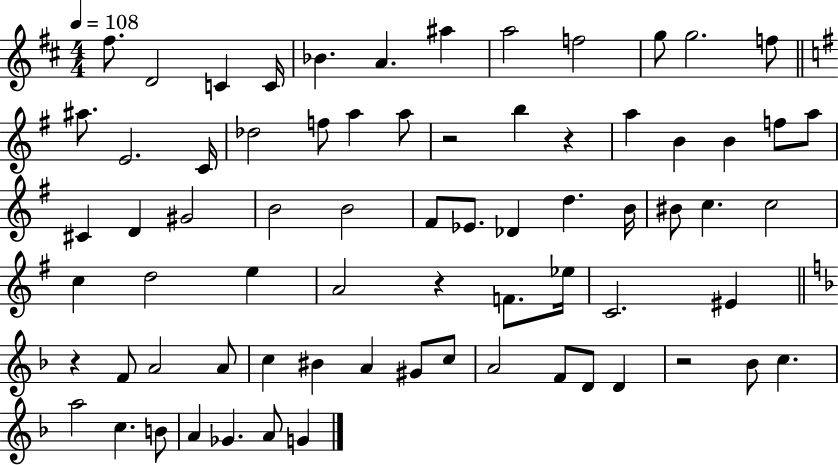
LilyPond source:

{
  \clef treble
  \numericTimeSignature
  \time 4/4
  \key d \major
  \tempo 4 = 108
  fis''8. d'2 c'4 c'16 | bes'4. a'4. ais''4 | a''2 f''2 | g''8 g''2. f''8 | \break \bar "||" \break \key e \minor ais''8. e'2. c'16 | des''2 f''8 a''4 a''8 | r2 b''4 r4 | a''4 b'4 b'4 f''8 a''8 | \break cis'4 d'4 gis'2 | b'2 b'2 | fis'8 ees'8. des'4 d''4. b'16 | bis'8 c''4. c''2 | \break c''4 d''2 e''4 | a'2 r4 f'8. ees''16 | c'2. eis'4 | \bar "||" \break \key f \major r4 f'8 a'2 a'8 | c''4 bis'4 a'4 gis'8 c''8 | a'2 f'8 d'8 d'4 | r2 bes'8 c''4. | \break a''2 c''4. b'8 | a'4 ges'4. a'8 g'4 | \bar "|."
}